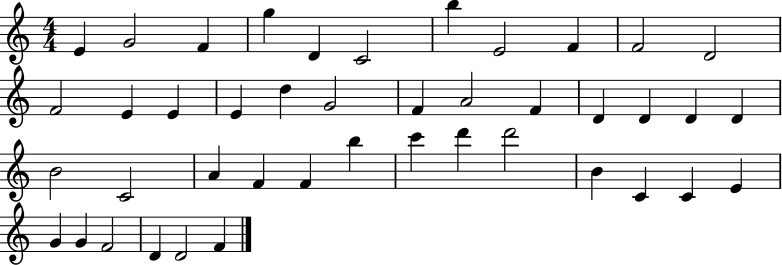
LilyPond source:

{
  \clef treble
  \numericTimeSignature
  \time 4/4
  \key c \major
  e'4 g'2 f'4 | g''4 d'4 c'2 | b''4 e'2 f'4 | f'2 d'2 | \break f'2 e'4 e'4 | e'4 d''4 g'2 | f'4 a'2 f'4 | d'4 d'4 d'4 d'4 | \break b'2 c'2 | a'4 f'4 f'4 b''4 | c'''4 d'''4 d'''2 | b'4 c'4 c'4 e'4 | \break g'4 g'4 f'2 | d'4 d'2 f'4 | \bar "|."
}